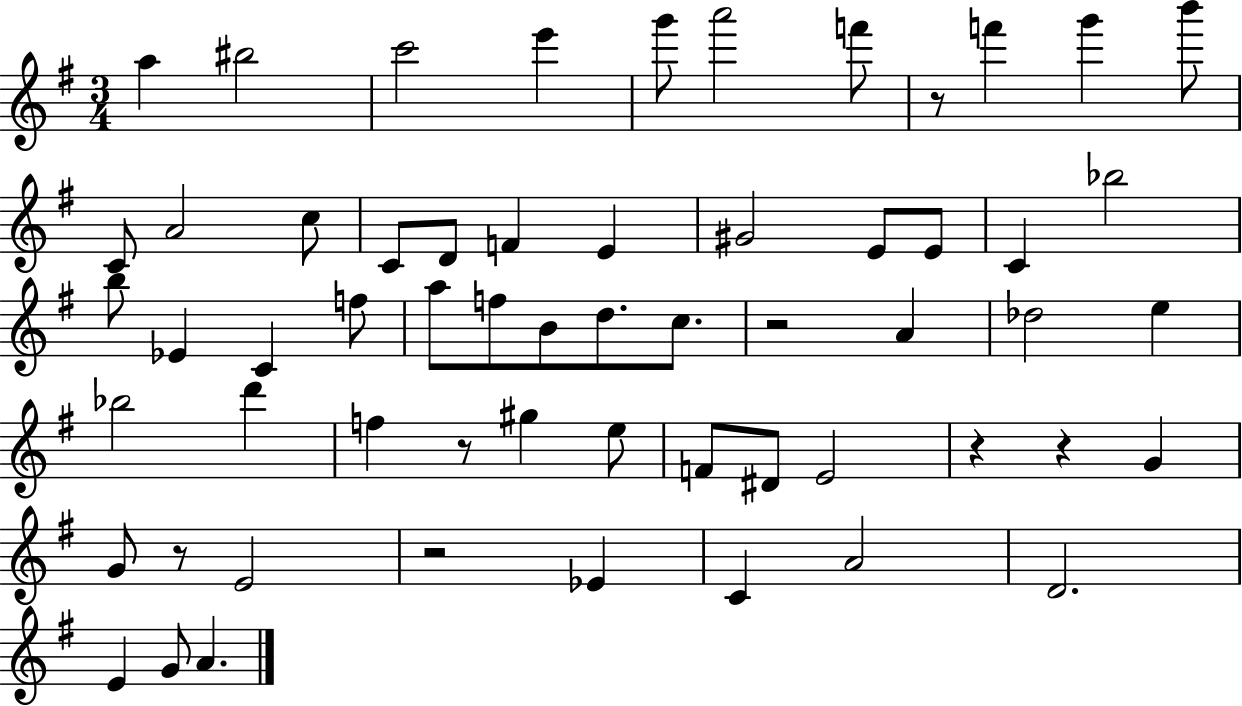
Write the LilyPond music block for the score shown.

{
  \clef treble
  \numericTimeSignature
  \time 3/4
  \key g \major
  a''4 bis''2 | c'''2 e'''4 | g'''8 a'''2 f'''8 | r8 f'''4 g'''4 b'''8 | \break c'8 a'2 c''8 | c'8 d'8 f'4 e'4 | gis'2 e'8 e'8 | c'4 bes''2 | \break b''8 ees'4 c'4 f''8 | a''8 f''8 b'8 d''8. c''8. | r2 a'4 | des''2 e''4 | \break bes''2 d'''4 | f''4 r8 gis''4 e''8 | f'8 dis'8 e'2 | r4 r4 g'4 | \break g'8 r8 e'2 | r2 ees'4 | c'4 a'2 | d'2. | \break e'4 g'8 a'4. | \bar "|."
}